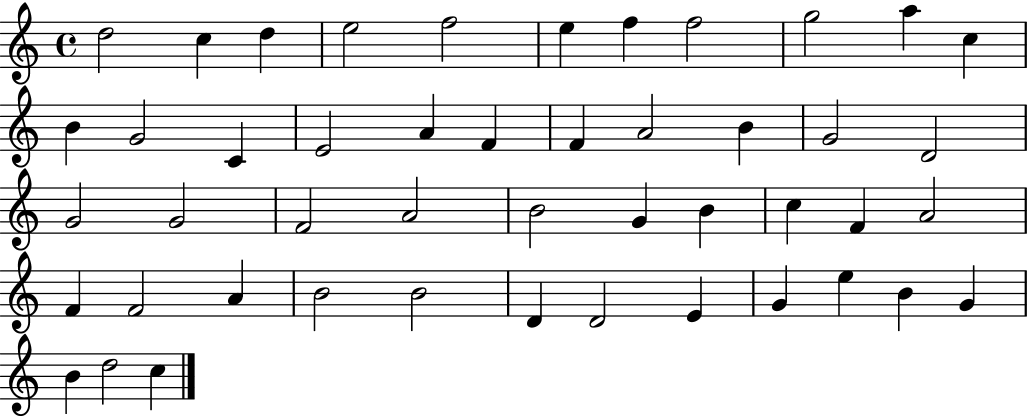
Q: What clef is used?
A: treble